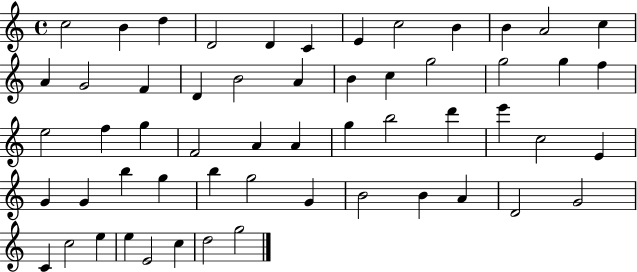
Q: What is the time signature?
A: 4/4